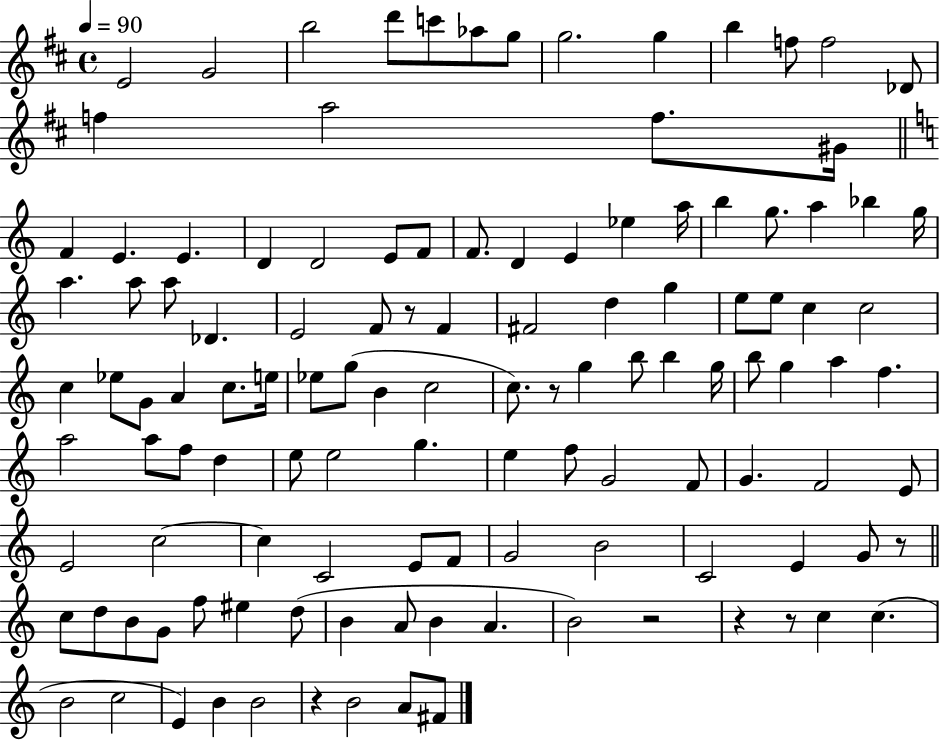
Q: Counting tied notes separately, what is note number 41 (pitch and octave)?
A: F4